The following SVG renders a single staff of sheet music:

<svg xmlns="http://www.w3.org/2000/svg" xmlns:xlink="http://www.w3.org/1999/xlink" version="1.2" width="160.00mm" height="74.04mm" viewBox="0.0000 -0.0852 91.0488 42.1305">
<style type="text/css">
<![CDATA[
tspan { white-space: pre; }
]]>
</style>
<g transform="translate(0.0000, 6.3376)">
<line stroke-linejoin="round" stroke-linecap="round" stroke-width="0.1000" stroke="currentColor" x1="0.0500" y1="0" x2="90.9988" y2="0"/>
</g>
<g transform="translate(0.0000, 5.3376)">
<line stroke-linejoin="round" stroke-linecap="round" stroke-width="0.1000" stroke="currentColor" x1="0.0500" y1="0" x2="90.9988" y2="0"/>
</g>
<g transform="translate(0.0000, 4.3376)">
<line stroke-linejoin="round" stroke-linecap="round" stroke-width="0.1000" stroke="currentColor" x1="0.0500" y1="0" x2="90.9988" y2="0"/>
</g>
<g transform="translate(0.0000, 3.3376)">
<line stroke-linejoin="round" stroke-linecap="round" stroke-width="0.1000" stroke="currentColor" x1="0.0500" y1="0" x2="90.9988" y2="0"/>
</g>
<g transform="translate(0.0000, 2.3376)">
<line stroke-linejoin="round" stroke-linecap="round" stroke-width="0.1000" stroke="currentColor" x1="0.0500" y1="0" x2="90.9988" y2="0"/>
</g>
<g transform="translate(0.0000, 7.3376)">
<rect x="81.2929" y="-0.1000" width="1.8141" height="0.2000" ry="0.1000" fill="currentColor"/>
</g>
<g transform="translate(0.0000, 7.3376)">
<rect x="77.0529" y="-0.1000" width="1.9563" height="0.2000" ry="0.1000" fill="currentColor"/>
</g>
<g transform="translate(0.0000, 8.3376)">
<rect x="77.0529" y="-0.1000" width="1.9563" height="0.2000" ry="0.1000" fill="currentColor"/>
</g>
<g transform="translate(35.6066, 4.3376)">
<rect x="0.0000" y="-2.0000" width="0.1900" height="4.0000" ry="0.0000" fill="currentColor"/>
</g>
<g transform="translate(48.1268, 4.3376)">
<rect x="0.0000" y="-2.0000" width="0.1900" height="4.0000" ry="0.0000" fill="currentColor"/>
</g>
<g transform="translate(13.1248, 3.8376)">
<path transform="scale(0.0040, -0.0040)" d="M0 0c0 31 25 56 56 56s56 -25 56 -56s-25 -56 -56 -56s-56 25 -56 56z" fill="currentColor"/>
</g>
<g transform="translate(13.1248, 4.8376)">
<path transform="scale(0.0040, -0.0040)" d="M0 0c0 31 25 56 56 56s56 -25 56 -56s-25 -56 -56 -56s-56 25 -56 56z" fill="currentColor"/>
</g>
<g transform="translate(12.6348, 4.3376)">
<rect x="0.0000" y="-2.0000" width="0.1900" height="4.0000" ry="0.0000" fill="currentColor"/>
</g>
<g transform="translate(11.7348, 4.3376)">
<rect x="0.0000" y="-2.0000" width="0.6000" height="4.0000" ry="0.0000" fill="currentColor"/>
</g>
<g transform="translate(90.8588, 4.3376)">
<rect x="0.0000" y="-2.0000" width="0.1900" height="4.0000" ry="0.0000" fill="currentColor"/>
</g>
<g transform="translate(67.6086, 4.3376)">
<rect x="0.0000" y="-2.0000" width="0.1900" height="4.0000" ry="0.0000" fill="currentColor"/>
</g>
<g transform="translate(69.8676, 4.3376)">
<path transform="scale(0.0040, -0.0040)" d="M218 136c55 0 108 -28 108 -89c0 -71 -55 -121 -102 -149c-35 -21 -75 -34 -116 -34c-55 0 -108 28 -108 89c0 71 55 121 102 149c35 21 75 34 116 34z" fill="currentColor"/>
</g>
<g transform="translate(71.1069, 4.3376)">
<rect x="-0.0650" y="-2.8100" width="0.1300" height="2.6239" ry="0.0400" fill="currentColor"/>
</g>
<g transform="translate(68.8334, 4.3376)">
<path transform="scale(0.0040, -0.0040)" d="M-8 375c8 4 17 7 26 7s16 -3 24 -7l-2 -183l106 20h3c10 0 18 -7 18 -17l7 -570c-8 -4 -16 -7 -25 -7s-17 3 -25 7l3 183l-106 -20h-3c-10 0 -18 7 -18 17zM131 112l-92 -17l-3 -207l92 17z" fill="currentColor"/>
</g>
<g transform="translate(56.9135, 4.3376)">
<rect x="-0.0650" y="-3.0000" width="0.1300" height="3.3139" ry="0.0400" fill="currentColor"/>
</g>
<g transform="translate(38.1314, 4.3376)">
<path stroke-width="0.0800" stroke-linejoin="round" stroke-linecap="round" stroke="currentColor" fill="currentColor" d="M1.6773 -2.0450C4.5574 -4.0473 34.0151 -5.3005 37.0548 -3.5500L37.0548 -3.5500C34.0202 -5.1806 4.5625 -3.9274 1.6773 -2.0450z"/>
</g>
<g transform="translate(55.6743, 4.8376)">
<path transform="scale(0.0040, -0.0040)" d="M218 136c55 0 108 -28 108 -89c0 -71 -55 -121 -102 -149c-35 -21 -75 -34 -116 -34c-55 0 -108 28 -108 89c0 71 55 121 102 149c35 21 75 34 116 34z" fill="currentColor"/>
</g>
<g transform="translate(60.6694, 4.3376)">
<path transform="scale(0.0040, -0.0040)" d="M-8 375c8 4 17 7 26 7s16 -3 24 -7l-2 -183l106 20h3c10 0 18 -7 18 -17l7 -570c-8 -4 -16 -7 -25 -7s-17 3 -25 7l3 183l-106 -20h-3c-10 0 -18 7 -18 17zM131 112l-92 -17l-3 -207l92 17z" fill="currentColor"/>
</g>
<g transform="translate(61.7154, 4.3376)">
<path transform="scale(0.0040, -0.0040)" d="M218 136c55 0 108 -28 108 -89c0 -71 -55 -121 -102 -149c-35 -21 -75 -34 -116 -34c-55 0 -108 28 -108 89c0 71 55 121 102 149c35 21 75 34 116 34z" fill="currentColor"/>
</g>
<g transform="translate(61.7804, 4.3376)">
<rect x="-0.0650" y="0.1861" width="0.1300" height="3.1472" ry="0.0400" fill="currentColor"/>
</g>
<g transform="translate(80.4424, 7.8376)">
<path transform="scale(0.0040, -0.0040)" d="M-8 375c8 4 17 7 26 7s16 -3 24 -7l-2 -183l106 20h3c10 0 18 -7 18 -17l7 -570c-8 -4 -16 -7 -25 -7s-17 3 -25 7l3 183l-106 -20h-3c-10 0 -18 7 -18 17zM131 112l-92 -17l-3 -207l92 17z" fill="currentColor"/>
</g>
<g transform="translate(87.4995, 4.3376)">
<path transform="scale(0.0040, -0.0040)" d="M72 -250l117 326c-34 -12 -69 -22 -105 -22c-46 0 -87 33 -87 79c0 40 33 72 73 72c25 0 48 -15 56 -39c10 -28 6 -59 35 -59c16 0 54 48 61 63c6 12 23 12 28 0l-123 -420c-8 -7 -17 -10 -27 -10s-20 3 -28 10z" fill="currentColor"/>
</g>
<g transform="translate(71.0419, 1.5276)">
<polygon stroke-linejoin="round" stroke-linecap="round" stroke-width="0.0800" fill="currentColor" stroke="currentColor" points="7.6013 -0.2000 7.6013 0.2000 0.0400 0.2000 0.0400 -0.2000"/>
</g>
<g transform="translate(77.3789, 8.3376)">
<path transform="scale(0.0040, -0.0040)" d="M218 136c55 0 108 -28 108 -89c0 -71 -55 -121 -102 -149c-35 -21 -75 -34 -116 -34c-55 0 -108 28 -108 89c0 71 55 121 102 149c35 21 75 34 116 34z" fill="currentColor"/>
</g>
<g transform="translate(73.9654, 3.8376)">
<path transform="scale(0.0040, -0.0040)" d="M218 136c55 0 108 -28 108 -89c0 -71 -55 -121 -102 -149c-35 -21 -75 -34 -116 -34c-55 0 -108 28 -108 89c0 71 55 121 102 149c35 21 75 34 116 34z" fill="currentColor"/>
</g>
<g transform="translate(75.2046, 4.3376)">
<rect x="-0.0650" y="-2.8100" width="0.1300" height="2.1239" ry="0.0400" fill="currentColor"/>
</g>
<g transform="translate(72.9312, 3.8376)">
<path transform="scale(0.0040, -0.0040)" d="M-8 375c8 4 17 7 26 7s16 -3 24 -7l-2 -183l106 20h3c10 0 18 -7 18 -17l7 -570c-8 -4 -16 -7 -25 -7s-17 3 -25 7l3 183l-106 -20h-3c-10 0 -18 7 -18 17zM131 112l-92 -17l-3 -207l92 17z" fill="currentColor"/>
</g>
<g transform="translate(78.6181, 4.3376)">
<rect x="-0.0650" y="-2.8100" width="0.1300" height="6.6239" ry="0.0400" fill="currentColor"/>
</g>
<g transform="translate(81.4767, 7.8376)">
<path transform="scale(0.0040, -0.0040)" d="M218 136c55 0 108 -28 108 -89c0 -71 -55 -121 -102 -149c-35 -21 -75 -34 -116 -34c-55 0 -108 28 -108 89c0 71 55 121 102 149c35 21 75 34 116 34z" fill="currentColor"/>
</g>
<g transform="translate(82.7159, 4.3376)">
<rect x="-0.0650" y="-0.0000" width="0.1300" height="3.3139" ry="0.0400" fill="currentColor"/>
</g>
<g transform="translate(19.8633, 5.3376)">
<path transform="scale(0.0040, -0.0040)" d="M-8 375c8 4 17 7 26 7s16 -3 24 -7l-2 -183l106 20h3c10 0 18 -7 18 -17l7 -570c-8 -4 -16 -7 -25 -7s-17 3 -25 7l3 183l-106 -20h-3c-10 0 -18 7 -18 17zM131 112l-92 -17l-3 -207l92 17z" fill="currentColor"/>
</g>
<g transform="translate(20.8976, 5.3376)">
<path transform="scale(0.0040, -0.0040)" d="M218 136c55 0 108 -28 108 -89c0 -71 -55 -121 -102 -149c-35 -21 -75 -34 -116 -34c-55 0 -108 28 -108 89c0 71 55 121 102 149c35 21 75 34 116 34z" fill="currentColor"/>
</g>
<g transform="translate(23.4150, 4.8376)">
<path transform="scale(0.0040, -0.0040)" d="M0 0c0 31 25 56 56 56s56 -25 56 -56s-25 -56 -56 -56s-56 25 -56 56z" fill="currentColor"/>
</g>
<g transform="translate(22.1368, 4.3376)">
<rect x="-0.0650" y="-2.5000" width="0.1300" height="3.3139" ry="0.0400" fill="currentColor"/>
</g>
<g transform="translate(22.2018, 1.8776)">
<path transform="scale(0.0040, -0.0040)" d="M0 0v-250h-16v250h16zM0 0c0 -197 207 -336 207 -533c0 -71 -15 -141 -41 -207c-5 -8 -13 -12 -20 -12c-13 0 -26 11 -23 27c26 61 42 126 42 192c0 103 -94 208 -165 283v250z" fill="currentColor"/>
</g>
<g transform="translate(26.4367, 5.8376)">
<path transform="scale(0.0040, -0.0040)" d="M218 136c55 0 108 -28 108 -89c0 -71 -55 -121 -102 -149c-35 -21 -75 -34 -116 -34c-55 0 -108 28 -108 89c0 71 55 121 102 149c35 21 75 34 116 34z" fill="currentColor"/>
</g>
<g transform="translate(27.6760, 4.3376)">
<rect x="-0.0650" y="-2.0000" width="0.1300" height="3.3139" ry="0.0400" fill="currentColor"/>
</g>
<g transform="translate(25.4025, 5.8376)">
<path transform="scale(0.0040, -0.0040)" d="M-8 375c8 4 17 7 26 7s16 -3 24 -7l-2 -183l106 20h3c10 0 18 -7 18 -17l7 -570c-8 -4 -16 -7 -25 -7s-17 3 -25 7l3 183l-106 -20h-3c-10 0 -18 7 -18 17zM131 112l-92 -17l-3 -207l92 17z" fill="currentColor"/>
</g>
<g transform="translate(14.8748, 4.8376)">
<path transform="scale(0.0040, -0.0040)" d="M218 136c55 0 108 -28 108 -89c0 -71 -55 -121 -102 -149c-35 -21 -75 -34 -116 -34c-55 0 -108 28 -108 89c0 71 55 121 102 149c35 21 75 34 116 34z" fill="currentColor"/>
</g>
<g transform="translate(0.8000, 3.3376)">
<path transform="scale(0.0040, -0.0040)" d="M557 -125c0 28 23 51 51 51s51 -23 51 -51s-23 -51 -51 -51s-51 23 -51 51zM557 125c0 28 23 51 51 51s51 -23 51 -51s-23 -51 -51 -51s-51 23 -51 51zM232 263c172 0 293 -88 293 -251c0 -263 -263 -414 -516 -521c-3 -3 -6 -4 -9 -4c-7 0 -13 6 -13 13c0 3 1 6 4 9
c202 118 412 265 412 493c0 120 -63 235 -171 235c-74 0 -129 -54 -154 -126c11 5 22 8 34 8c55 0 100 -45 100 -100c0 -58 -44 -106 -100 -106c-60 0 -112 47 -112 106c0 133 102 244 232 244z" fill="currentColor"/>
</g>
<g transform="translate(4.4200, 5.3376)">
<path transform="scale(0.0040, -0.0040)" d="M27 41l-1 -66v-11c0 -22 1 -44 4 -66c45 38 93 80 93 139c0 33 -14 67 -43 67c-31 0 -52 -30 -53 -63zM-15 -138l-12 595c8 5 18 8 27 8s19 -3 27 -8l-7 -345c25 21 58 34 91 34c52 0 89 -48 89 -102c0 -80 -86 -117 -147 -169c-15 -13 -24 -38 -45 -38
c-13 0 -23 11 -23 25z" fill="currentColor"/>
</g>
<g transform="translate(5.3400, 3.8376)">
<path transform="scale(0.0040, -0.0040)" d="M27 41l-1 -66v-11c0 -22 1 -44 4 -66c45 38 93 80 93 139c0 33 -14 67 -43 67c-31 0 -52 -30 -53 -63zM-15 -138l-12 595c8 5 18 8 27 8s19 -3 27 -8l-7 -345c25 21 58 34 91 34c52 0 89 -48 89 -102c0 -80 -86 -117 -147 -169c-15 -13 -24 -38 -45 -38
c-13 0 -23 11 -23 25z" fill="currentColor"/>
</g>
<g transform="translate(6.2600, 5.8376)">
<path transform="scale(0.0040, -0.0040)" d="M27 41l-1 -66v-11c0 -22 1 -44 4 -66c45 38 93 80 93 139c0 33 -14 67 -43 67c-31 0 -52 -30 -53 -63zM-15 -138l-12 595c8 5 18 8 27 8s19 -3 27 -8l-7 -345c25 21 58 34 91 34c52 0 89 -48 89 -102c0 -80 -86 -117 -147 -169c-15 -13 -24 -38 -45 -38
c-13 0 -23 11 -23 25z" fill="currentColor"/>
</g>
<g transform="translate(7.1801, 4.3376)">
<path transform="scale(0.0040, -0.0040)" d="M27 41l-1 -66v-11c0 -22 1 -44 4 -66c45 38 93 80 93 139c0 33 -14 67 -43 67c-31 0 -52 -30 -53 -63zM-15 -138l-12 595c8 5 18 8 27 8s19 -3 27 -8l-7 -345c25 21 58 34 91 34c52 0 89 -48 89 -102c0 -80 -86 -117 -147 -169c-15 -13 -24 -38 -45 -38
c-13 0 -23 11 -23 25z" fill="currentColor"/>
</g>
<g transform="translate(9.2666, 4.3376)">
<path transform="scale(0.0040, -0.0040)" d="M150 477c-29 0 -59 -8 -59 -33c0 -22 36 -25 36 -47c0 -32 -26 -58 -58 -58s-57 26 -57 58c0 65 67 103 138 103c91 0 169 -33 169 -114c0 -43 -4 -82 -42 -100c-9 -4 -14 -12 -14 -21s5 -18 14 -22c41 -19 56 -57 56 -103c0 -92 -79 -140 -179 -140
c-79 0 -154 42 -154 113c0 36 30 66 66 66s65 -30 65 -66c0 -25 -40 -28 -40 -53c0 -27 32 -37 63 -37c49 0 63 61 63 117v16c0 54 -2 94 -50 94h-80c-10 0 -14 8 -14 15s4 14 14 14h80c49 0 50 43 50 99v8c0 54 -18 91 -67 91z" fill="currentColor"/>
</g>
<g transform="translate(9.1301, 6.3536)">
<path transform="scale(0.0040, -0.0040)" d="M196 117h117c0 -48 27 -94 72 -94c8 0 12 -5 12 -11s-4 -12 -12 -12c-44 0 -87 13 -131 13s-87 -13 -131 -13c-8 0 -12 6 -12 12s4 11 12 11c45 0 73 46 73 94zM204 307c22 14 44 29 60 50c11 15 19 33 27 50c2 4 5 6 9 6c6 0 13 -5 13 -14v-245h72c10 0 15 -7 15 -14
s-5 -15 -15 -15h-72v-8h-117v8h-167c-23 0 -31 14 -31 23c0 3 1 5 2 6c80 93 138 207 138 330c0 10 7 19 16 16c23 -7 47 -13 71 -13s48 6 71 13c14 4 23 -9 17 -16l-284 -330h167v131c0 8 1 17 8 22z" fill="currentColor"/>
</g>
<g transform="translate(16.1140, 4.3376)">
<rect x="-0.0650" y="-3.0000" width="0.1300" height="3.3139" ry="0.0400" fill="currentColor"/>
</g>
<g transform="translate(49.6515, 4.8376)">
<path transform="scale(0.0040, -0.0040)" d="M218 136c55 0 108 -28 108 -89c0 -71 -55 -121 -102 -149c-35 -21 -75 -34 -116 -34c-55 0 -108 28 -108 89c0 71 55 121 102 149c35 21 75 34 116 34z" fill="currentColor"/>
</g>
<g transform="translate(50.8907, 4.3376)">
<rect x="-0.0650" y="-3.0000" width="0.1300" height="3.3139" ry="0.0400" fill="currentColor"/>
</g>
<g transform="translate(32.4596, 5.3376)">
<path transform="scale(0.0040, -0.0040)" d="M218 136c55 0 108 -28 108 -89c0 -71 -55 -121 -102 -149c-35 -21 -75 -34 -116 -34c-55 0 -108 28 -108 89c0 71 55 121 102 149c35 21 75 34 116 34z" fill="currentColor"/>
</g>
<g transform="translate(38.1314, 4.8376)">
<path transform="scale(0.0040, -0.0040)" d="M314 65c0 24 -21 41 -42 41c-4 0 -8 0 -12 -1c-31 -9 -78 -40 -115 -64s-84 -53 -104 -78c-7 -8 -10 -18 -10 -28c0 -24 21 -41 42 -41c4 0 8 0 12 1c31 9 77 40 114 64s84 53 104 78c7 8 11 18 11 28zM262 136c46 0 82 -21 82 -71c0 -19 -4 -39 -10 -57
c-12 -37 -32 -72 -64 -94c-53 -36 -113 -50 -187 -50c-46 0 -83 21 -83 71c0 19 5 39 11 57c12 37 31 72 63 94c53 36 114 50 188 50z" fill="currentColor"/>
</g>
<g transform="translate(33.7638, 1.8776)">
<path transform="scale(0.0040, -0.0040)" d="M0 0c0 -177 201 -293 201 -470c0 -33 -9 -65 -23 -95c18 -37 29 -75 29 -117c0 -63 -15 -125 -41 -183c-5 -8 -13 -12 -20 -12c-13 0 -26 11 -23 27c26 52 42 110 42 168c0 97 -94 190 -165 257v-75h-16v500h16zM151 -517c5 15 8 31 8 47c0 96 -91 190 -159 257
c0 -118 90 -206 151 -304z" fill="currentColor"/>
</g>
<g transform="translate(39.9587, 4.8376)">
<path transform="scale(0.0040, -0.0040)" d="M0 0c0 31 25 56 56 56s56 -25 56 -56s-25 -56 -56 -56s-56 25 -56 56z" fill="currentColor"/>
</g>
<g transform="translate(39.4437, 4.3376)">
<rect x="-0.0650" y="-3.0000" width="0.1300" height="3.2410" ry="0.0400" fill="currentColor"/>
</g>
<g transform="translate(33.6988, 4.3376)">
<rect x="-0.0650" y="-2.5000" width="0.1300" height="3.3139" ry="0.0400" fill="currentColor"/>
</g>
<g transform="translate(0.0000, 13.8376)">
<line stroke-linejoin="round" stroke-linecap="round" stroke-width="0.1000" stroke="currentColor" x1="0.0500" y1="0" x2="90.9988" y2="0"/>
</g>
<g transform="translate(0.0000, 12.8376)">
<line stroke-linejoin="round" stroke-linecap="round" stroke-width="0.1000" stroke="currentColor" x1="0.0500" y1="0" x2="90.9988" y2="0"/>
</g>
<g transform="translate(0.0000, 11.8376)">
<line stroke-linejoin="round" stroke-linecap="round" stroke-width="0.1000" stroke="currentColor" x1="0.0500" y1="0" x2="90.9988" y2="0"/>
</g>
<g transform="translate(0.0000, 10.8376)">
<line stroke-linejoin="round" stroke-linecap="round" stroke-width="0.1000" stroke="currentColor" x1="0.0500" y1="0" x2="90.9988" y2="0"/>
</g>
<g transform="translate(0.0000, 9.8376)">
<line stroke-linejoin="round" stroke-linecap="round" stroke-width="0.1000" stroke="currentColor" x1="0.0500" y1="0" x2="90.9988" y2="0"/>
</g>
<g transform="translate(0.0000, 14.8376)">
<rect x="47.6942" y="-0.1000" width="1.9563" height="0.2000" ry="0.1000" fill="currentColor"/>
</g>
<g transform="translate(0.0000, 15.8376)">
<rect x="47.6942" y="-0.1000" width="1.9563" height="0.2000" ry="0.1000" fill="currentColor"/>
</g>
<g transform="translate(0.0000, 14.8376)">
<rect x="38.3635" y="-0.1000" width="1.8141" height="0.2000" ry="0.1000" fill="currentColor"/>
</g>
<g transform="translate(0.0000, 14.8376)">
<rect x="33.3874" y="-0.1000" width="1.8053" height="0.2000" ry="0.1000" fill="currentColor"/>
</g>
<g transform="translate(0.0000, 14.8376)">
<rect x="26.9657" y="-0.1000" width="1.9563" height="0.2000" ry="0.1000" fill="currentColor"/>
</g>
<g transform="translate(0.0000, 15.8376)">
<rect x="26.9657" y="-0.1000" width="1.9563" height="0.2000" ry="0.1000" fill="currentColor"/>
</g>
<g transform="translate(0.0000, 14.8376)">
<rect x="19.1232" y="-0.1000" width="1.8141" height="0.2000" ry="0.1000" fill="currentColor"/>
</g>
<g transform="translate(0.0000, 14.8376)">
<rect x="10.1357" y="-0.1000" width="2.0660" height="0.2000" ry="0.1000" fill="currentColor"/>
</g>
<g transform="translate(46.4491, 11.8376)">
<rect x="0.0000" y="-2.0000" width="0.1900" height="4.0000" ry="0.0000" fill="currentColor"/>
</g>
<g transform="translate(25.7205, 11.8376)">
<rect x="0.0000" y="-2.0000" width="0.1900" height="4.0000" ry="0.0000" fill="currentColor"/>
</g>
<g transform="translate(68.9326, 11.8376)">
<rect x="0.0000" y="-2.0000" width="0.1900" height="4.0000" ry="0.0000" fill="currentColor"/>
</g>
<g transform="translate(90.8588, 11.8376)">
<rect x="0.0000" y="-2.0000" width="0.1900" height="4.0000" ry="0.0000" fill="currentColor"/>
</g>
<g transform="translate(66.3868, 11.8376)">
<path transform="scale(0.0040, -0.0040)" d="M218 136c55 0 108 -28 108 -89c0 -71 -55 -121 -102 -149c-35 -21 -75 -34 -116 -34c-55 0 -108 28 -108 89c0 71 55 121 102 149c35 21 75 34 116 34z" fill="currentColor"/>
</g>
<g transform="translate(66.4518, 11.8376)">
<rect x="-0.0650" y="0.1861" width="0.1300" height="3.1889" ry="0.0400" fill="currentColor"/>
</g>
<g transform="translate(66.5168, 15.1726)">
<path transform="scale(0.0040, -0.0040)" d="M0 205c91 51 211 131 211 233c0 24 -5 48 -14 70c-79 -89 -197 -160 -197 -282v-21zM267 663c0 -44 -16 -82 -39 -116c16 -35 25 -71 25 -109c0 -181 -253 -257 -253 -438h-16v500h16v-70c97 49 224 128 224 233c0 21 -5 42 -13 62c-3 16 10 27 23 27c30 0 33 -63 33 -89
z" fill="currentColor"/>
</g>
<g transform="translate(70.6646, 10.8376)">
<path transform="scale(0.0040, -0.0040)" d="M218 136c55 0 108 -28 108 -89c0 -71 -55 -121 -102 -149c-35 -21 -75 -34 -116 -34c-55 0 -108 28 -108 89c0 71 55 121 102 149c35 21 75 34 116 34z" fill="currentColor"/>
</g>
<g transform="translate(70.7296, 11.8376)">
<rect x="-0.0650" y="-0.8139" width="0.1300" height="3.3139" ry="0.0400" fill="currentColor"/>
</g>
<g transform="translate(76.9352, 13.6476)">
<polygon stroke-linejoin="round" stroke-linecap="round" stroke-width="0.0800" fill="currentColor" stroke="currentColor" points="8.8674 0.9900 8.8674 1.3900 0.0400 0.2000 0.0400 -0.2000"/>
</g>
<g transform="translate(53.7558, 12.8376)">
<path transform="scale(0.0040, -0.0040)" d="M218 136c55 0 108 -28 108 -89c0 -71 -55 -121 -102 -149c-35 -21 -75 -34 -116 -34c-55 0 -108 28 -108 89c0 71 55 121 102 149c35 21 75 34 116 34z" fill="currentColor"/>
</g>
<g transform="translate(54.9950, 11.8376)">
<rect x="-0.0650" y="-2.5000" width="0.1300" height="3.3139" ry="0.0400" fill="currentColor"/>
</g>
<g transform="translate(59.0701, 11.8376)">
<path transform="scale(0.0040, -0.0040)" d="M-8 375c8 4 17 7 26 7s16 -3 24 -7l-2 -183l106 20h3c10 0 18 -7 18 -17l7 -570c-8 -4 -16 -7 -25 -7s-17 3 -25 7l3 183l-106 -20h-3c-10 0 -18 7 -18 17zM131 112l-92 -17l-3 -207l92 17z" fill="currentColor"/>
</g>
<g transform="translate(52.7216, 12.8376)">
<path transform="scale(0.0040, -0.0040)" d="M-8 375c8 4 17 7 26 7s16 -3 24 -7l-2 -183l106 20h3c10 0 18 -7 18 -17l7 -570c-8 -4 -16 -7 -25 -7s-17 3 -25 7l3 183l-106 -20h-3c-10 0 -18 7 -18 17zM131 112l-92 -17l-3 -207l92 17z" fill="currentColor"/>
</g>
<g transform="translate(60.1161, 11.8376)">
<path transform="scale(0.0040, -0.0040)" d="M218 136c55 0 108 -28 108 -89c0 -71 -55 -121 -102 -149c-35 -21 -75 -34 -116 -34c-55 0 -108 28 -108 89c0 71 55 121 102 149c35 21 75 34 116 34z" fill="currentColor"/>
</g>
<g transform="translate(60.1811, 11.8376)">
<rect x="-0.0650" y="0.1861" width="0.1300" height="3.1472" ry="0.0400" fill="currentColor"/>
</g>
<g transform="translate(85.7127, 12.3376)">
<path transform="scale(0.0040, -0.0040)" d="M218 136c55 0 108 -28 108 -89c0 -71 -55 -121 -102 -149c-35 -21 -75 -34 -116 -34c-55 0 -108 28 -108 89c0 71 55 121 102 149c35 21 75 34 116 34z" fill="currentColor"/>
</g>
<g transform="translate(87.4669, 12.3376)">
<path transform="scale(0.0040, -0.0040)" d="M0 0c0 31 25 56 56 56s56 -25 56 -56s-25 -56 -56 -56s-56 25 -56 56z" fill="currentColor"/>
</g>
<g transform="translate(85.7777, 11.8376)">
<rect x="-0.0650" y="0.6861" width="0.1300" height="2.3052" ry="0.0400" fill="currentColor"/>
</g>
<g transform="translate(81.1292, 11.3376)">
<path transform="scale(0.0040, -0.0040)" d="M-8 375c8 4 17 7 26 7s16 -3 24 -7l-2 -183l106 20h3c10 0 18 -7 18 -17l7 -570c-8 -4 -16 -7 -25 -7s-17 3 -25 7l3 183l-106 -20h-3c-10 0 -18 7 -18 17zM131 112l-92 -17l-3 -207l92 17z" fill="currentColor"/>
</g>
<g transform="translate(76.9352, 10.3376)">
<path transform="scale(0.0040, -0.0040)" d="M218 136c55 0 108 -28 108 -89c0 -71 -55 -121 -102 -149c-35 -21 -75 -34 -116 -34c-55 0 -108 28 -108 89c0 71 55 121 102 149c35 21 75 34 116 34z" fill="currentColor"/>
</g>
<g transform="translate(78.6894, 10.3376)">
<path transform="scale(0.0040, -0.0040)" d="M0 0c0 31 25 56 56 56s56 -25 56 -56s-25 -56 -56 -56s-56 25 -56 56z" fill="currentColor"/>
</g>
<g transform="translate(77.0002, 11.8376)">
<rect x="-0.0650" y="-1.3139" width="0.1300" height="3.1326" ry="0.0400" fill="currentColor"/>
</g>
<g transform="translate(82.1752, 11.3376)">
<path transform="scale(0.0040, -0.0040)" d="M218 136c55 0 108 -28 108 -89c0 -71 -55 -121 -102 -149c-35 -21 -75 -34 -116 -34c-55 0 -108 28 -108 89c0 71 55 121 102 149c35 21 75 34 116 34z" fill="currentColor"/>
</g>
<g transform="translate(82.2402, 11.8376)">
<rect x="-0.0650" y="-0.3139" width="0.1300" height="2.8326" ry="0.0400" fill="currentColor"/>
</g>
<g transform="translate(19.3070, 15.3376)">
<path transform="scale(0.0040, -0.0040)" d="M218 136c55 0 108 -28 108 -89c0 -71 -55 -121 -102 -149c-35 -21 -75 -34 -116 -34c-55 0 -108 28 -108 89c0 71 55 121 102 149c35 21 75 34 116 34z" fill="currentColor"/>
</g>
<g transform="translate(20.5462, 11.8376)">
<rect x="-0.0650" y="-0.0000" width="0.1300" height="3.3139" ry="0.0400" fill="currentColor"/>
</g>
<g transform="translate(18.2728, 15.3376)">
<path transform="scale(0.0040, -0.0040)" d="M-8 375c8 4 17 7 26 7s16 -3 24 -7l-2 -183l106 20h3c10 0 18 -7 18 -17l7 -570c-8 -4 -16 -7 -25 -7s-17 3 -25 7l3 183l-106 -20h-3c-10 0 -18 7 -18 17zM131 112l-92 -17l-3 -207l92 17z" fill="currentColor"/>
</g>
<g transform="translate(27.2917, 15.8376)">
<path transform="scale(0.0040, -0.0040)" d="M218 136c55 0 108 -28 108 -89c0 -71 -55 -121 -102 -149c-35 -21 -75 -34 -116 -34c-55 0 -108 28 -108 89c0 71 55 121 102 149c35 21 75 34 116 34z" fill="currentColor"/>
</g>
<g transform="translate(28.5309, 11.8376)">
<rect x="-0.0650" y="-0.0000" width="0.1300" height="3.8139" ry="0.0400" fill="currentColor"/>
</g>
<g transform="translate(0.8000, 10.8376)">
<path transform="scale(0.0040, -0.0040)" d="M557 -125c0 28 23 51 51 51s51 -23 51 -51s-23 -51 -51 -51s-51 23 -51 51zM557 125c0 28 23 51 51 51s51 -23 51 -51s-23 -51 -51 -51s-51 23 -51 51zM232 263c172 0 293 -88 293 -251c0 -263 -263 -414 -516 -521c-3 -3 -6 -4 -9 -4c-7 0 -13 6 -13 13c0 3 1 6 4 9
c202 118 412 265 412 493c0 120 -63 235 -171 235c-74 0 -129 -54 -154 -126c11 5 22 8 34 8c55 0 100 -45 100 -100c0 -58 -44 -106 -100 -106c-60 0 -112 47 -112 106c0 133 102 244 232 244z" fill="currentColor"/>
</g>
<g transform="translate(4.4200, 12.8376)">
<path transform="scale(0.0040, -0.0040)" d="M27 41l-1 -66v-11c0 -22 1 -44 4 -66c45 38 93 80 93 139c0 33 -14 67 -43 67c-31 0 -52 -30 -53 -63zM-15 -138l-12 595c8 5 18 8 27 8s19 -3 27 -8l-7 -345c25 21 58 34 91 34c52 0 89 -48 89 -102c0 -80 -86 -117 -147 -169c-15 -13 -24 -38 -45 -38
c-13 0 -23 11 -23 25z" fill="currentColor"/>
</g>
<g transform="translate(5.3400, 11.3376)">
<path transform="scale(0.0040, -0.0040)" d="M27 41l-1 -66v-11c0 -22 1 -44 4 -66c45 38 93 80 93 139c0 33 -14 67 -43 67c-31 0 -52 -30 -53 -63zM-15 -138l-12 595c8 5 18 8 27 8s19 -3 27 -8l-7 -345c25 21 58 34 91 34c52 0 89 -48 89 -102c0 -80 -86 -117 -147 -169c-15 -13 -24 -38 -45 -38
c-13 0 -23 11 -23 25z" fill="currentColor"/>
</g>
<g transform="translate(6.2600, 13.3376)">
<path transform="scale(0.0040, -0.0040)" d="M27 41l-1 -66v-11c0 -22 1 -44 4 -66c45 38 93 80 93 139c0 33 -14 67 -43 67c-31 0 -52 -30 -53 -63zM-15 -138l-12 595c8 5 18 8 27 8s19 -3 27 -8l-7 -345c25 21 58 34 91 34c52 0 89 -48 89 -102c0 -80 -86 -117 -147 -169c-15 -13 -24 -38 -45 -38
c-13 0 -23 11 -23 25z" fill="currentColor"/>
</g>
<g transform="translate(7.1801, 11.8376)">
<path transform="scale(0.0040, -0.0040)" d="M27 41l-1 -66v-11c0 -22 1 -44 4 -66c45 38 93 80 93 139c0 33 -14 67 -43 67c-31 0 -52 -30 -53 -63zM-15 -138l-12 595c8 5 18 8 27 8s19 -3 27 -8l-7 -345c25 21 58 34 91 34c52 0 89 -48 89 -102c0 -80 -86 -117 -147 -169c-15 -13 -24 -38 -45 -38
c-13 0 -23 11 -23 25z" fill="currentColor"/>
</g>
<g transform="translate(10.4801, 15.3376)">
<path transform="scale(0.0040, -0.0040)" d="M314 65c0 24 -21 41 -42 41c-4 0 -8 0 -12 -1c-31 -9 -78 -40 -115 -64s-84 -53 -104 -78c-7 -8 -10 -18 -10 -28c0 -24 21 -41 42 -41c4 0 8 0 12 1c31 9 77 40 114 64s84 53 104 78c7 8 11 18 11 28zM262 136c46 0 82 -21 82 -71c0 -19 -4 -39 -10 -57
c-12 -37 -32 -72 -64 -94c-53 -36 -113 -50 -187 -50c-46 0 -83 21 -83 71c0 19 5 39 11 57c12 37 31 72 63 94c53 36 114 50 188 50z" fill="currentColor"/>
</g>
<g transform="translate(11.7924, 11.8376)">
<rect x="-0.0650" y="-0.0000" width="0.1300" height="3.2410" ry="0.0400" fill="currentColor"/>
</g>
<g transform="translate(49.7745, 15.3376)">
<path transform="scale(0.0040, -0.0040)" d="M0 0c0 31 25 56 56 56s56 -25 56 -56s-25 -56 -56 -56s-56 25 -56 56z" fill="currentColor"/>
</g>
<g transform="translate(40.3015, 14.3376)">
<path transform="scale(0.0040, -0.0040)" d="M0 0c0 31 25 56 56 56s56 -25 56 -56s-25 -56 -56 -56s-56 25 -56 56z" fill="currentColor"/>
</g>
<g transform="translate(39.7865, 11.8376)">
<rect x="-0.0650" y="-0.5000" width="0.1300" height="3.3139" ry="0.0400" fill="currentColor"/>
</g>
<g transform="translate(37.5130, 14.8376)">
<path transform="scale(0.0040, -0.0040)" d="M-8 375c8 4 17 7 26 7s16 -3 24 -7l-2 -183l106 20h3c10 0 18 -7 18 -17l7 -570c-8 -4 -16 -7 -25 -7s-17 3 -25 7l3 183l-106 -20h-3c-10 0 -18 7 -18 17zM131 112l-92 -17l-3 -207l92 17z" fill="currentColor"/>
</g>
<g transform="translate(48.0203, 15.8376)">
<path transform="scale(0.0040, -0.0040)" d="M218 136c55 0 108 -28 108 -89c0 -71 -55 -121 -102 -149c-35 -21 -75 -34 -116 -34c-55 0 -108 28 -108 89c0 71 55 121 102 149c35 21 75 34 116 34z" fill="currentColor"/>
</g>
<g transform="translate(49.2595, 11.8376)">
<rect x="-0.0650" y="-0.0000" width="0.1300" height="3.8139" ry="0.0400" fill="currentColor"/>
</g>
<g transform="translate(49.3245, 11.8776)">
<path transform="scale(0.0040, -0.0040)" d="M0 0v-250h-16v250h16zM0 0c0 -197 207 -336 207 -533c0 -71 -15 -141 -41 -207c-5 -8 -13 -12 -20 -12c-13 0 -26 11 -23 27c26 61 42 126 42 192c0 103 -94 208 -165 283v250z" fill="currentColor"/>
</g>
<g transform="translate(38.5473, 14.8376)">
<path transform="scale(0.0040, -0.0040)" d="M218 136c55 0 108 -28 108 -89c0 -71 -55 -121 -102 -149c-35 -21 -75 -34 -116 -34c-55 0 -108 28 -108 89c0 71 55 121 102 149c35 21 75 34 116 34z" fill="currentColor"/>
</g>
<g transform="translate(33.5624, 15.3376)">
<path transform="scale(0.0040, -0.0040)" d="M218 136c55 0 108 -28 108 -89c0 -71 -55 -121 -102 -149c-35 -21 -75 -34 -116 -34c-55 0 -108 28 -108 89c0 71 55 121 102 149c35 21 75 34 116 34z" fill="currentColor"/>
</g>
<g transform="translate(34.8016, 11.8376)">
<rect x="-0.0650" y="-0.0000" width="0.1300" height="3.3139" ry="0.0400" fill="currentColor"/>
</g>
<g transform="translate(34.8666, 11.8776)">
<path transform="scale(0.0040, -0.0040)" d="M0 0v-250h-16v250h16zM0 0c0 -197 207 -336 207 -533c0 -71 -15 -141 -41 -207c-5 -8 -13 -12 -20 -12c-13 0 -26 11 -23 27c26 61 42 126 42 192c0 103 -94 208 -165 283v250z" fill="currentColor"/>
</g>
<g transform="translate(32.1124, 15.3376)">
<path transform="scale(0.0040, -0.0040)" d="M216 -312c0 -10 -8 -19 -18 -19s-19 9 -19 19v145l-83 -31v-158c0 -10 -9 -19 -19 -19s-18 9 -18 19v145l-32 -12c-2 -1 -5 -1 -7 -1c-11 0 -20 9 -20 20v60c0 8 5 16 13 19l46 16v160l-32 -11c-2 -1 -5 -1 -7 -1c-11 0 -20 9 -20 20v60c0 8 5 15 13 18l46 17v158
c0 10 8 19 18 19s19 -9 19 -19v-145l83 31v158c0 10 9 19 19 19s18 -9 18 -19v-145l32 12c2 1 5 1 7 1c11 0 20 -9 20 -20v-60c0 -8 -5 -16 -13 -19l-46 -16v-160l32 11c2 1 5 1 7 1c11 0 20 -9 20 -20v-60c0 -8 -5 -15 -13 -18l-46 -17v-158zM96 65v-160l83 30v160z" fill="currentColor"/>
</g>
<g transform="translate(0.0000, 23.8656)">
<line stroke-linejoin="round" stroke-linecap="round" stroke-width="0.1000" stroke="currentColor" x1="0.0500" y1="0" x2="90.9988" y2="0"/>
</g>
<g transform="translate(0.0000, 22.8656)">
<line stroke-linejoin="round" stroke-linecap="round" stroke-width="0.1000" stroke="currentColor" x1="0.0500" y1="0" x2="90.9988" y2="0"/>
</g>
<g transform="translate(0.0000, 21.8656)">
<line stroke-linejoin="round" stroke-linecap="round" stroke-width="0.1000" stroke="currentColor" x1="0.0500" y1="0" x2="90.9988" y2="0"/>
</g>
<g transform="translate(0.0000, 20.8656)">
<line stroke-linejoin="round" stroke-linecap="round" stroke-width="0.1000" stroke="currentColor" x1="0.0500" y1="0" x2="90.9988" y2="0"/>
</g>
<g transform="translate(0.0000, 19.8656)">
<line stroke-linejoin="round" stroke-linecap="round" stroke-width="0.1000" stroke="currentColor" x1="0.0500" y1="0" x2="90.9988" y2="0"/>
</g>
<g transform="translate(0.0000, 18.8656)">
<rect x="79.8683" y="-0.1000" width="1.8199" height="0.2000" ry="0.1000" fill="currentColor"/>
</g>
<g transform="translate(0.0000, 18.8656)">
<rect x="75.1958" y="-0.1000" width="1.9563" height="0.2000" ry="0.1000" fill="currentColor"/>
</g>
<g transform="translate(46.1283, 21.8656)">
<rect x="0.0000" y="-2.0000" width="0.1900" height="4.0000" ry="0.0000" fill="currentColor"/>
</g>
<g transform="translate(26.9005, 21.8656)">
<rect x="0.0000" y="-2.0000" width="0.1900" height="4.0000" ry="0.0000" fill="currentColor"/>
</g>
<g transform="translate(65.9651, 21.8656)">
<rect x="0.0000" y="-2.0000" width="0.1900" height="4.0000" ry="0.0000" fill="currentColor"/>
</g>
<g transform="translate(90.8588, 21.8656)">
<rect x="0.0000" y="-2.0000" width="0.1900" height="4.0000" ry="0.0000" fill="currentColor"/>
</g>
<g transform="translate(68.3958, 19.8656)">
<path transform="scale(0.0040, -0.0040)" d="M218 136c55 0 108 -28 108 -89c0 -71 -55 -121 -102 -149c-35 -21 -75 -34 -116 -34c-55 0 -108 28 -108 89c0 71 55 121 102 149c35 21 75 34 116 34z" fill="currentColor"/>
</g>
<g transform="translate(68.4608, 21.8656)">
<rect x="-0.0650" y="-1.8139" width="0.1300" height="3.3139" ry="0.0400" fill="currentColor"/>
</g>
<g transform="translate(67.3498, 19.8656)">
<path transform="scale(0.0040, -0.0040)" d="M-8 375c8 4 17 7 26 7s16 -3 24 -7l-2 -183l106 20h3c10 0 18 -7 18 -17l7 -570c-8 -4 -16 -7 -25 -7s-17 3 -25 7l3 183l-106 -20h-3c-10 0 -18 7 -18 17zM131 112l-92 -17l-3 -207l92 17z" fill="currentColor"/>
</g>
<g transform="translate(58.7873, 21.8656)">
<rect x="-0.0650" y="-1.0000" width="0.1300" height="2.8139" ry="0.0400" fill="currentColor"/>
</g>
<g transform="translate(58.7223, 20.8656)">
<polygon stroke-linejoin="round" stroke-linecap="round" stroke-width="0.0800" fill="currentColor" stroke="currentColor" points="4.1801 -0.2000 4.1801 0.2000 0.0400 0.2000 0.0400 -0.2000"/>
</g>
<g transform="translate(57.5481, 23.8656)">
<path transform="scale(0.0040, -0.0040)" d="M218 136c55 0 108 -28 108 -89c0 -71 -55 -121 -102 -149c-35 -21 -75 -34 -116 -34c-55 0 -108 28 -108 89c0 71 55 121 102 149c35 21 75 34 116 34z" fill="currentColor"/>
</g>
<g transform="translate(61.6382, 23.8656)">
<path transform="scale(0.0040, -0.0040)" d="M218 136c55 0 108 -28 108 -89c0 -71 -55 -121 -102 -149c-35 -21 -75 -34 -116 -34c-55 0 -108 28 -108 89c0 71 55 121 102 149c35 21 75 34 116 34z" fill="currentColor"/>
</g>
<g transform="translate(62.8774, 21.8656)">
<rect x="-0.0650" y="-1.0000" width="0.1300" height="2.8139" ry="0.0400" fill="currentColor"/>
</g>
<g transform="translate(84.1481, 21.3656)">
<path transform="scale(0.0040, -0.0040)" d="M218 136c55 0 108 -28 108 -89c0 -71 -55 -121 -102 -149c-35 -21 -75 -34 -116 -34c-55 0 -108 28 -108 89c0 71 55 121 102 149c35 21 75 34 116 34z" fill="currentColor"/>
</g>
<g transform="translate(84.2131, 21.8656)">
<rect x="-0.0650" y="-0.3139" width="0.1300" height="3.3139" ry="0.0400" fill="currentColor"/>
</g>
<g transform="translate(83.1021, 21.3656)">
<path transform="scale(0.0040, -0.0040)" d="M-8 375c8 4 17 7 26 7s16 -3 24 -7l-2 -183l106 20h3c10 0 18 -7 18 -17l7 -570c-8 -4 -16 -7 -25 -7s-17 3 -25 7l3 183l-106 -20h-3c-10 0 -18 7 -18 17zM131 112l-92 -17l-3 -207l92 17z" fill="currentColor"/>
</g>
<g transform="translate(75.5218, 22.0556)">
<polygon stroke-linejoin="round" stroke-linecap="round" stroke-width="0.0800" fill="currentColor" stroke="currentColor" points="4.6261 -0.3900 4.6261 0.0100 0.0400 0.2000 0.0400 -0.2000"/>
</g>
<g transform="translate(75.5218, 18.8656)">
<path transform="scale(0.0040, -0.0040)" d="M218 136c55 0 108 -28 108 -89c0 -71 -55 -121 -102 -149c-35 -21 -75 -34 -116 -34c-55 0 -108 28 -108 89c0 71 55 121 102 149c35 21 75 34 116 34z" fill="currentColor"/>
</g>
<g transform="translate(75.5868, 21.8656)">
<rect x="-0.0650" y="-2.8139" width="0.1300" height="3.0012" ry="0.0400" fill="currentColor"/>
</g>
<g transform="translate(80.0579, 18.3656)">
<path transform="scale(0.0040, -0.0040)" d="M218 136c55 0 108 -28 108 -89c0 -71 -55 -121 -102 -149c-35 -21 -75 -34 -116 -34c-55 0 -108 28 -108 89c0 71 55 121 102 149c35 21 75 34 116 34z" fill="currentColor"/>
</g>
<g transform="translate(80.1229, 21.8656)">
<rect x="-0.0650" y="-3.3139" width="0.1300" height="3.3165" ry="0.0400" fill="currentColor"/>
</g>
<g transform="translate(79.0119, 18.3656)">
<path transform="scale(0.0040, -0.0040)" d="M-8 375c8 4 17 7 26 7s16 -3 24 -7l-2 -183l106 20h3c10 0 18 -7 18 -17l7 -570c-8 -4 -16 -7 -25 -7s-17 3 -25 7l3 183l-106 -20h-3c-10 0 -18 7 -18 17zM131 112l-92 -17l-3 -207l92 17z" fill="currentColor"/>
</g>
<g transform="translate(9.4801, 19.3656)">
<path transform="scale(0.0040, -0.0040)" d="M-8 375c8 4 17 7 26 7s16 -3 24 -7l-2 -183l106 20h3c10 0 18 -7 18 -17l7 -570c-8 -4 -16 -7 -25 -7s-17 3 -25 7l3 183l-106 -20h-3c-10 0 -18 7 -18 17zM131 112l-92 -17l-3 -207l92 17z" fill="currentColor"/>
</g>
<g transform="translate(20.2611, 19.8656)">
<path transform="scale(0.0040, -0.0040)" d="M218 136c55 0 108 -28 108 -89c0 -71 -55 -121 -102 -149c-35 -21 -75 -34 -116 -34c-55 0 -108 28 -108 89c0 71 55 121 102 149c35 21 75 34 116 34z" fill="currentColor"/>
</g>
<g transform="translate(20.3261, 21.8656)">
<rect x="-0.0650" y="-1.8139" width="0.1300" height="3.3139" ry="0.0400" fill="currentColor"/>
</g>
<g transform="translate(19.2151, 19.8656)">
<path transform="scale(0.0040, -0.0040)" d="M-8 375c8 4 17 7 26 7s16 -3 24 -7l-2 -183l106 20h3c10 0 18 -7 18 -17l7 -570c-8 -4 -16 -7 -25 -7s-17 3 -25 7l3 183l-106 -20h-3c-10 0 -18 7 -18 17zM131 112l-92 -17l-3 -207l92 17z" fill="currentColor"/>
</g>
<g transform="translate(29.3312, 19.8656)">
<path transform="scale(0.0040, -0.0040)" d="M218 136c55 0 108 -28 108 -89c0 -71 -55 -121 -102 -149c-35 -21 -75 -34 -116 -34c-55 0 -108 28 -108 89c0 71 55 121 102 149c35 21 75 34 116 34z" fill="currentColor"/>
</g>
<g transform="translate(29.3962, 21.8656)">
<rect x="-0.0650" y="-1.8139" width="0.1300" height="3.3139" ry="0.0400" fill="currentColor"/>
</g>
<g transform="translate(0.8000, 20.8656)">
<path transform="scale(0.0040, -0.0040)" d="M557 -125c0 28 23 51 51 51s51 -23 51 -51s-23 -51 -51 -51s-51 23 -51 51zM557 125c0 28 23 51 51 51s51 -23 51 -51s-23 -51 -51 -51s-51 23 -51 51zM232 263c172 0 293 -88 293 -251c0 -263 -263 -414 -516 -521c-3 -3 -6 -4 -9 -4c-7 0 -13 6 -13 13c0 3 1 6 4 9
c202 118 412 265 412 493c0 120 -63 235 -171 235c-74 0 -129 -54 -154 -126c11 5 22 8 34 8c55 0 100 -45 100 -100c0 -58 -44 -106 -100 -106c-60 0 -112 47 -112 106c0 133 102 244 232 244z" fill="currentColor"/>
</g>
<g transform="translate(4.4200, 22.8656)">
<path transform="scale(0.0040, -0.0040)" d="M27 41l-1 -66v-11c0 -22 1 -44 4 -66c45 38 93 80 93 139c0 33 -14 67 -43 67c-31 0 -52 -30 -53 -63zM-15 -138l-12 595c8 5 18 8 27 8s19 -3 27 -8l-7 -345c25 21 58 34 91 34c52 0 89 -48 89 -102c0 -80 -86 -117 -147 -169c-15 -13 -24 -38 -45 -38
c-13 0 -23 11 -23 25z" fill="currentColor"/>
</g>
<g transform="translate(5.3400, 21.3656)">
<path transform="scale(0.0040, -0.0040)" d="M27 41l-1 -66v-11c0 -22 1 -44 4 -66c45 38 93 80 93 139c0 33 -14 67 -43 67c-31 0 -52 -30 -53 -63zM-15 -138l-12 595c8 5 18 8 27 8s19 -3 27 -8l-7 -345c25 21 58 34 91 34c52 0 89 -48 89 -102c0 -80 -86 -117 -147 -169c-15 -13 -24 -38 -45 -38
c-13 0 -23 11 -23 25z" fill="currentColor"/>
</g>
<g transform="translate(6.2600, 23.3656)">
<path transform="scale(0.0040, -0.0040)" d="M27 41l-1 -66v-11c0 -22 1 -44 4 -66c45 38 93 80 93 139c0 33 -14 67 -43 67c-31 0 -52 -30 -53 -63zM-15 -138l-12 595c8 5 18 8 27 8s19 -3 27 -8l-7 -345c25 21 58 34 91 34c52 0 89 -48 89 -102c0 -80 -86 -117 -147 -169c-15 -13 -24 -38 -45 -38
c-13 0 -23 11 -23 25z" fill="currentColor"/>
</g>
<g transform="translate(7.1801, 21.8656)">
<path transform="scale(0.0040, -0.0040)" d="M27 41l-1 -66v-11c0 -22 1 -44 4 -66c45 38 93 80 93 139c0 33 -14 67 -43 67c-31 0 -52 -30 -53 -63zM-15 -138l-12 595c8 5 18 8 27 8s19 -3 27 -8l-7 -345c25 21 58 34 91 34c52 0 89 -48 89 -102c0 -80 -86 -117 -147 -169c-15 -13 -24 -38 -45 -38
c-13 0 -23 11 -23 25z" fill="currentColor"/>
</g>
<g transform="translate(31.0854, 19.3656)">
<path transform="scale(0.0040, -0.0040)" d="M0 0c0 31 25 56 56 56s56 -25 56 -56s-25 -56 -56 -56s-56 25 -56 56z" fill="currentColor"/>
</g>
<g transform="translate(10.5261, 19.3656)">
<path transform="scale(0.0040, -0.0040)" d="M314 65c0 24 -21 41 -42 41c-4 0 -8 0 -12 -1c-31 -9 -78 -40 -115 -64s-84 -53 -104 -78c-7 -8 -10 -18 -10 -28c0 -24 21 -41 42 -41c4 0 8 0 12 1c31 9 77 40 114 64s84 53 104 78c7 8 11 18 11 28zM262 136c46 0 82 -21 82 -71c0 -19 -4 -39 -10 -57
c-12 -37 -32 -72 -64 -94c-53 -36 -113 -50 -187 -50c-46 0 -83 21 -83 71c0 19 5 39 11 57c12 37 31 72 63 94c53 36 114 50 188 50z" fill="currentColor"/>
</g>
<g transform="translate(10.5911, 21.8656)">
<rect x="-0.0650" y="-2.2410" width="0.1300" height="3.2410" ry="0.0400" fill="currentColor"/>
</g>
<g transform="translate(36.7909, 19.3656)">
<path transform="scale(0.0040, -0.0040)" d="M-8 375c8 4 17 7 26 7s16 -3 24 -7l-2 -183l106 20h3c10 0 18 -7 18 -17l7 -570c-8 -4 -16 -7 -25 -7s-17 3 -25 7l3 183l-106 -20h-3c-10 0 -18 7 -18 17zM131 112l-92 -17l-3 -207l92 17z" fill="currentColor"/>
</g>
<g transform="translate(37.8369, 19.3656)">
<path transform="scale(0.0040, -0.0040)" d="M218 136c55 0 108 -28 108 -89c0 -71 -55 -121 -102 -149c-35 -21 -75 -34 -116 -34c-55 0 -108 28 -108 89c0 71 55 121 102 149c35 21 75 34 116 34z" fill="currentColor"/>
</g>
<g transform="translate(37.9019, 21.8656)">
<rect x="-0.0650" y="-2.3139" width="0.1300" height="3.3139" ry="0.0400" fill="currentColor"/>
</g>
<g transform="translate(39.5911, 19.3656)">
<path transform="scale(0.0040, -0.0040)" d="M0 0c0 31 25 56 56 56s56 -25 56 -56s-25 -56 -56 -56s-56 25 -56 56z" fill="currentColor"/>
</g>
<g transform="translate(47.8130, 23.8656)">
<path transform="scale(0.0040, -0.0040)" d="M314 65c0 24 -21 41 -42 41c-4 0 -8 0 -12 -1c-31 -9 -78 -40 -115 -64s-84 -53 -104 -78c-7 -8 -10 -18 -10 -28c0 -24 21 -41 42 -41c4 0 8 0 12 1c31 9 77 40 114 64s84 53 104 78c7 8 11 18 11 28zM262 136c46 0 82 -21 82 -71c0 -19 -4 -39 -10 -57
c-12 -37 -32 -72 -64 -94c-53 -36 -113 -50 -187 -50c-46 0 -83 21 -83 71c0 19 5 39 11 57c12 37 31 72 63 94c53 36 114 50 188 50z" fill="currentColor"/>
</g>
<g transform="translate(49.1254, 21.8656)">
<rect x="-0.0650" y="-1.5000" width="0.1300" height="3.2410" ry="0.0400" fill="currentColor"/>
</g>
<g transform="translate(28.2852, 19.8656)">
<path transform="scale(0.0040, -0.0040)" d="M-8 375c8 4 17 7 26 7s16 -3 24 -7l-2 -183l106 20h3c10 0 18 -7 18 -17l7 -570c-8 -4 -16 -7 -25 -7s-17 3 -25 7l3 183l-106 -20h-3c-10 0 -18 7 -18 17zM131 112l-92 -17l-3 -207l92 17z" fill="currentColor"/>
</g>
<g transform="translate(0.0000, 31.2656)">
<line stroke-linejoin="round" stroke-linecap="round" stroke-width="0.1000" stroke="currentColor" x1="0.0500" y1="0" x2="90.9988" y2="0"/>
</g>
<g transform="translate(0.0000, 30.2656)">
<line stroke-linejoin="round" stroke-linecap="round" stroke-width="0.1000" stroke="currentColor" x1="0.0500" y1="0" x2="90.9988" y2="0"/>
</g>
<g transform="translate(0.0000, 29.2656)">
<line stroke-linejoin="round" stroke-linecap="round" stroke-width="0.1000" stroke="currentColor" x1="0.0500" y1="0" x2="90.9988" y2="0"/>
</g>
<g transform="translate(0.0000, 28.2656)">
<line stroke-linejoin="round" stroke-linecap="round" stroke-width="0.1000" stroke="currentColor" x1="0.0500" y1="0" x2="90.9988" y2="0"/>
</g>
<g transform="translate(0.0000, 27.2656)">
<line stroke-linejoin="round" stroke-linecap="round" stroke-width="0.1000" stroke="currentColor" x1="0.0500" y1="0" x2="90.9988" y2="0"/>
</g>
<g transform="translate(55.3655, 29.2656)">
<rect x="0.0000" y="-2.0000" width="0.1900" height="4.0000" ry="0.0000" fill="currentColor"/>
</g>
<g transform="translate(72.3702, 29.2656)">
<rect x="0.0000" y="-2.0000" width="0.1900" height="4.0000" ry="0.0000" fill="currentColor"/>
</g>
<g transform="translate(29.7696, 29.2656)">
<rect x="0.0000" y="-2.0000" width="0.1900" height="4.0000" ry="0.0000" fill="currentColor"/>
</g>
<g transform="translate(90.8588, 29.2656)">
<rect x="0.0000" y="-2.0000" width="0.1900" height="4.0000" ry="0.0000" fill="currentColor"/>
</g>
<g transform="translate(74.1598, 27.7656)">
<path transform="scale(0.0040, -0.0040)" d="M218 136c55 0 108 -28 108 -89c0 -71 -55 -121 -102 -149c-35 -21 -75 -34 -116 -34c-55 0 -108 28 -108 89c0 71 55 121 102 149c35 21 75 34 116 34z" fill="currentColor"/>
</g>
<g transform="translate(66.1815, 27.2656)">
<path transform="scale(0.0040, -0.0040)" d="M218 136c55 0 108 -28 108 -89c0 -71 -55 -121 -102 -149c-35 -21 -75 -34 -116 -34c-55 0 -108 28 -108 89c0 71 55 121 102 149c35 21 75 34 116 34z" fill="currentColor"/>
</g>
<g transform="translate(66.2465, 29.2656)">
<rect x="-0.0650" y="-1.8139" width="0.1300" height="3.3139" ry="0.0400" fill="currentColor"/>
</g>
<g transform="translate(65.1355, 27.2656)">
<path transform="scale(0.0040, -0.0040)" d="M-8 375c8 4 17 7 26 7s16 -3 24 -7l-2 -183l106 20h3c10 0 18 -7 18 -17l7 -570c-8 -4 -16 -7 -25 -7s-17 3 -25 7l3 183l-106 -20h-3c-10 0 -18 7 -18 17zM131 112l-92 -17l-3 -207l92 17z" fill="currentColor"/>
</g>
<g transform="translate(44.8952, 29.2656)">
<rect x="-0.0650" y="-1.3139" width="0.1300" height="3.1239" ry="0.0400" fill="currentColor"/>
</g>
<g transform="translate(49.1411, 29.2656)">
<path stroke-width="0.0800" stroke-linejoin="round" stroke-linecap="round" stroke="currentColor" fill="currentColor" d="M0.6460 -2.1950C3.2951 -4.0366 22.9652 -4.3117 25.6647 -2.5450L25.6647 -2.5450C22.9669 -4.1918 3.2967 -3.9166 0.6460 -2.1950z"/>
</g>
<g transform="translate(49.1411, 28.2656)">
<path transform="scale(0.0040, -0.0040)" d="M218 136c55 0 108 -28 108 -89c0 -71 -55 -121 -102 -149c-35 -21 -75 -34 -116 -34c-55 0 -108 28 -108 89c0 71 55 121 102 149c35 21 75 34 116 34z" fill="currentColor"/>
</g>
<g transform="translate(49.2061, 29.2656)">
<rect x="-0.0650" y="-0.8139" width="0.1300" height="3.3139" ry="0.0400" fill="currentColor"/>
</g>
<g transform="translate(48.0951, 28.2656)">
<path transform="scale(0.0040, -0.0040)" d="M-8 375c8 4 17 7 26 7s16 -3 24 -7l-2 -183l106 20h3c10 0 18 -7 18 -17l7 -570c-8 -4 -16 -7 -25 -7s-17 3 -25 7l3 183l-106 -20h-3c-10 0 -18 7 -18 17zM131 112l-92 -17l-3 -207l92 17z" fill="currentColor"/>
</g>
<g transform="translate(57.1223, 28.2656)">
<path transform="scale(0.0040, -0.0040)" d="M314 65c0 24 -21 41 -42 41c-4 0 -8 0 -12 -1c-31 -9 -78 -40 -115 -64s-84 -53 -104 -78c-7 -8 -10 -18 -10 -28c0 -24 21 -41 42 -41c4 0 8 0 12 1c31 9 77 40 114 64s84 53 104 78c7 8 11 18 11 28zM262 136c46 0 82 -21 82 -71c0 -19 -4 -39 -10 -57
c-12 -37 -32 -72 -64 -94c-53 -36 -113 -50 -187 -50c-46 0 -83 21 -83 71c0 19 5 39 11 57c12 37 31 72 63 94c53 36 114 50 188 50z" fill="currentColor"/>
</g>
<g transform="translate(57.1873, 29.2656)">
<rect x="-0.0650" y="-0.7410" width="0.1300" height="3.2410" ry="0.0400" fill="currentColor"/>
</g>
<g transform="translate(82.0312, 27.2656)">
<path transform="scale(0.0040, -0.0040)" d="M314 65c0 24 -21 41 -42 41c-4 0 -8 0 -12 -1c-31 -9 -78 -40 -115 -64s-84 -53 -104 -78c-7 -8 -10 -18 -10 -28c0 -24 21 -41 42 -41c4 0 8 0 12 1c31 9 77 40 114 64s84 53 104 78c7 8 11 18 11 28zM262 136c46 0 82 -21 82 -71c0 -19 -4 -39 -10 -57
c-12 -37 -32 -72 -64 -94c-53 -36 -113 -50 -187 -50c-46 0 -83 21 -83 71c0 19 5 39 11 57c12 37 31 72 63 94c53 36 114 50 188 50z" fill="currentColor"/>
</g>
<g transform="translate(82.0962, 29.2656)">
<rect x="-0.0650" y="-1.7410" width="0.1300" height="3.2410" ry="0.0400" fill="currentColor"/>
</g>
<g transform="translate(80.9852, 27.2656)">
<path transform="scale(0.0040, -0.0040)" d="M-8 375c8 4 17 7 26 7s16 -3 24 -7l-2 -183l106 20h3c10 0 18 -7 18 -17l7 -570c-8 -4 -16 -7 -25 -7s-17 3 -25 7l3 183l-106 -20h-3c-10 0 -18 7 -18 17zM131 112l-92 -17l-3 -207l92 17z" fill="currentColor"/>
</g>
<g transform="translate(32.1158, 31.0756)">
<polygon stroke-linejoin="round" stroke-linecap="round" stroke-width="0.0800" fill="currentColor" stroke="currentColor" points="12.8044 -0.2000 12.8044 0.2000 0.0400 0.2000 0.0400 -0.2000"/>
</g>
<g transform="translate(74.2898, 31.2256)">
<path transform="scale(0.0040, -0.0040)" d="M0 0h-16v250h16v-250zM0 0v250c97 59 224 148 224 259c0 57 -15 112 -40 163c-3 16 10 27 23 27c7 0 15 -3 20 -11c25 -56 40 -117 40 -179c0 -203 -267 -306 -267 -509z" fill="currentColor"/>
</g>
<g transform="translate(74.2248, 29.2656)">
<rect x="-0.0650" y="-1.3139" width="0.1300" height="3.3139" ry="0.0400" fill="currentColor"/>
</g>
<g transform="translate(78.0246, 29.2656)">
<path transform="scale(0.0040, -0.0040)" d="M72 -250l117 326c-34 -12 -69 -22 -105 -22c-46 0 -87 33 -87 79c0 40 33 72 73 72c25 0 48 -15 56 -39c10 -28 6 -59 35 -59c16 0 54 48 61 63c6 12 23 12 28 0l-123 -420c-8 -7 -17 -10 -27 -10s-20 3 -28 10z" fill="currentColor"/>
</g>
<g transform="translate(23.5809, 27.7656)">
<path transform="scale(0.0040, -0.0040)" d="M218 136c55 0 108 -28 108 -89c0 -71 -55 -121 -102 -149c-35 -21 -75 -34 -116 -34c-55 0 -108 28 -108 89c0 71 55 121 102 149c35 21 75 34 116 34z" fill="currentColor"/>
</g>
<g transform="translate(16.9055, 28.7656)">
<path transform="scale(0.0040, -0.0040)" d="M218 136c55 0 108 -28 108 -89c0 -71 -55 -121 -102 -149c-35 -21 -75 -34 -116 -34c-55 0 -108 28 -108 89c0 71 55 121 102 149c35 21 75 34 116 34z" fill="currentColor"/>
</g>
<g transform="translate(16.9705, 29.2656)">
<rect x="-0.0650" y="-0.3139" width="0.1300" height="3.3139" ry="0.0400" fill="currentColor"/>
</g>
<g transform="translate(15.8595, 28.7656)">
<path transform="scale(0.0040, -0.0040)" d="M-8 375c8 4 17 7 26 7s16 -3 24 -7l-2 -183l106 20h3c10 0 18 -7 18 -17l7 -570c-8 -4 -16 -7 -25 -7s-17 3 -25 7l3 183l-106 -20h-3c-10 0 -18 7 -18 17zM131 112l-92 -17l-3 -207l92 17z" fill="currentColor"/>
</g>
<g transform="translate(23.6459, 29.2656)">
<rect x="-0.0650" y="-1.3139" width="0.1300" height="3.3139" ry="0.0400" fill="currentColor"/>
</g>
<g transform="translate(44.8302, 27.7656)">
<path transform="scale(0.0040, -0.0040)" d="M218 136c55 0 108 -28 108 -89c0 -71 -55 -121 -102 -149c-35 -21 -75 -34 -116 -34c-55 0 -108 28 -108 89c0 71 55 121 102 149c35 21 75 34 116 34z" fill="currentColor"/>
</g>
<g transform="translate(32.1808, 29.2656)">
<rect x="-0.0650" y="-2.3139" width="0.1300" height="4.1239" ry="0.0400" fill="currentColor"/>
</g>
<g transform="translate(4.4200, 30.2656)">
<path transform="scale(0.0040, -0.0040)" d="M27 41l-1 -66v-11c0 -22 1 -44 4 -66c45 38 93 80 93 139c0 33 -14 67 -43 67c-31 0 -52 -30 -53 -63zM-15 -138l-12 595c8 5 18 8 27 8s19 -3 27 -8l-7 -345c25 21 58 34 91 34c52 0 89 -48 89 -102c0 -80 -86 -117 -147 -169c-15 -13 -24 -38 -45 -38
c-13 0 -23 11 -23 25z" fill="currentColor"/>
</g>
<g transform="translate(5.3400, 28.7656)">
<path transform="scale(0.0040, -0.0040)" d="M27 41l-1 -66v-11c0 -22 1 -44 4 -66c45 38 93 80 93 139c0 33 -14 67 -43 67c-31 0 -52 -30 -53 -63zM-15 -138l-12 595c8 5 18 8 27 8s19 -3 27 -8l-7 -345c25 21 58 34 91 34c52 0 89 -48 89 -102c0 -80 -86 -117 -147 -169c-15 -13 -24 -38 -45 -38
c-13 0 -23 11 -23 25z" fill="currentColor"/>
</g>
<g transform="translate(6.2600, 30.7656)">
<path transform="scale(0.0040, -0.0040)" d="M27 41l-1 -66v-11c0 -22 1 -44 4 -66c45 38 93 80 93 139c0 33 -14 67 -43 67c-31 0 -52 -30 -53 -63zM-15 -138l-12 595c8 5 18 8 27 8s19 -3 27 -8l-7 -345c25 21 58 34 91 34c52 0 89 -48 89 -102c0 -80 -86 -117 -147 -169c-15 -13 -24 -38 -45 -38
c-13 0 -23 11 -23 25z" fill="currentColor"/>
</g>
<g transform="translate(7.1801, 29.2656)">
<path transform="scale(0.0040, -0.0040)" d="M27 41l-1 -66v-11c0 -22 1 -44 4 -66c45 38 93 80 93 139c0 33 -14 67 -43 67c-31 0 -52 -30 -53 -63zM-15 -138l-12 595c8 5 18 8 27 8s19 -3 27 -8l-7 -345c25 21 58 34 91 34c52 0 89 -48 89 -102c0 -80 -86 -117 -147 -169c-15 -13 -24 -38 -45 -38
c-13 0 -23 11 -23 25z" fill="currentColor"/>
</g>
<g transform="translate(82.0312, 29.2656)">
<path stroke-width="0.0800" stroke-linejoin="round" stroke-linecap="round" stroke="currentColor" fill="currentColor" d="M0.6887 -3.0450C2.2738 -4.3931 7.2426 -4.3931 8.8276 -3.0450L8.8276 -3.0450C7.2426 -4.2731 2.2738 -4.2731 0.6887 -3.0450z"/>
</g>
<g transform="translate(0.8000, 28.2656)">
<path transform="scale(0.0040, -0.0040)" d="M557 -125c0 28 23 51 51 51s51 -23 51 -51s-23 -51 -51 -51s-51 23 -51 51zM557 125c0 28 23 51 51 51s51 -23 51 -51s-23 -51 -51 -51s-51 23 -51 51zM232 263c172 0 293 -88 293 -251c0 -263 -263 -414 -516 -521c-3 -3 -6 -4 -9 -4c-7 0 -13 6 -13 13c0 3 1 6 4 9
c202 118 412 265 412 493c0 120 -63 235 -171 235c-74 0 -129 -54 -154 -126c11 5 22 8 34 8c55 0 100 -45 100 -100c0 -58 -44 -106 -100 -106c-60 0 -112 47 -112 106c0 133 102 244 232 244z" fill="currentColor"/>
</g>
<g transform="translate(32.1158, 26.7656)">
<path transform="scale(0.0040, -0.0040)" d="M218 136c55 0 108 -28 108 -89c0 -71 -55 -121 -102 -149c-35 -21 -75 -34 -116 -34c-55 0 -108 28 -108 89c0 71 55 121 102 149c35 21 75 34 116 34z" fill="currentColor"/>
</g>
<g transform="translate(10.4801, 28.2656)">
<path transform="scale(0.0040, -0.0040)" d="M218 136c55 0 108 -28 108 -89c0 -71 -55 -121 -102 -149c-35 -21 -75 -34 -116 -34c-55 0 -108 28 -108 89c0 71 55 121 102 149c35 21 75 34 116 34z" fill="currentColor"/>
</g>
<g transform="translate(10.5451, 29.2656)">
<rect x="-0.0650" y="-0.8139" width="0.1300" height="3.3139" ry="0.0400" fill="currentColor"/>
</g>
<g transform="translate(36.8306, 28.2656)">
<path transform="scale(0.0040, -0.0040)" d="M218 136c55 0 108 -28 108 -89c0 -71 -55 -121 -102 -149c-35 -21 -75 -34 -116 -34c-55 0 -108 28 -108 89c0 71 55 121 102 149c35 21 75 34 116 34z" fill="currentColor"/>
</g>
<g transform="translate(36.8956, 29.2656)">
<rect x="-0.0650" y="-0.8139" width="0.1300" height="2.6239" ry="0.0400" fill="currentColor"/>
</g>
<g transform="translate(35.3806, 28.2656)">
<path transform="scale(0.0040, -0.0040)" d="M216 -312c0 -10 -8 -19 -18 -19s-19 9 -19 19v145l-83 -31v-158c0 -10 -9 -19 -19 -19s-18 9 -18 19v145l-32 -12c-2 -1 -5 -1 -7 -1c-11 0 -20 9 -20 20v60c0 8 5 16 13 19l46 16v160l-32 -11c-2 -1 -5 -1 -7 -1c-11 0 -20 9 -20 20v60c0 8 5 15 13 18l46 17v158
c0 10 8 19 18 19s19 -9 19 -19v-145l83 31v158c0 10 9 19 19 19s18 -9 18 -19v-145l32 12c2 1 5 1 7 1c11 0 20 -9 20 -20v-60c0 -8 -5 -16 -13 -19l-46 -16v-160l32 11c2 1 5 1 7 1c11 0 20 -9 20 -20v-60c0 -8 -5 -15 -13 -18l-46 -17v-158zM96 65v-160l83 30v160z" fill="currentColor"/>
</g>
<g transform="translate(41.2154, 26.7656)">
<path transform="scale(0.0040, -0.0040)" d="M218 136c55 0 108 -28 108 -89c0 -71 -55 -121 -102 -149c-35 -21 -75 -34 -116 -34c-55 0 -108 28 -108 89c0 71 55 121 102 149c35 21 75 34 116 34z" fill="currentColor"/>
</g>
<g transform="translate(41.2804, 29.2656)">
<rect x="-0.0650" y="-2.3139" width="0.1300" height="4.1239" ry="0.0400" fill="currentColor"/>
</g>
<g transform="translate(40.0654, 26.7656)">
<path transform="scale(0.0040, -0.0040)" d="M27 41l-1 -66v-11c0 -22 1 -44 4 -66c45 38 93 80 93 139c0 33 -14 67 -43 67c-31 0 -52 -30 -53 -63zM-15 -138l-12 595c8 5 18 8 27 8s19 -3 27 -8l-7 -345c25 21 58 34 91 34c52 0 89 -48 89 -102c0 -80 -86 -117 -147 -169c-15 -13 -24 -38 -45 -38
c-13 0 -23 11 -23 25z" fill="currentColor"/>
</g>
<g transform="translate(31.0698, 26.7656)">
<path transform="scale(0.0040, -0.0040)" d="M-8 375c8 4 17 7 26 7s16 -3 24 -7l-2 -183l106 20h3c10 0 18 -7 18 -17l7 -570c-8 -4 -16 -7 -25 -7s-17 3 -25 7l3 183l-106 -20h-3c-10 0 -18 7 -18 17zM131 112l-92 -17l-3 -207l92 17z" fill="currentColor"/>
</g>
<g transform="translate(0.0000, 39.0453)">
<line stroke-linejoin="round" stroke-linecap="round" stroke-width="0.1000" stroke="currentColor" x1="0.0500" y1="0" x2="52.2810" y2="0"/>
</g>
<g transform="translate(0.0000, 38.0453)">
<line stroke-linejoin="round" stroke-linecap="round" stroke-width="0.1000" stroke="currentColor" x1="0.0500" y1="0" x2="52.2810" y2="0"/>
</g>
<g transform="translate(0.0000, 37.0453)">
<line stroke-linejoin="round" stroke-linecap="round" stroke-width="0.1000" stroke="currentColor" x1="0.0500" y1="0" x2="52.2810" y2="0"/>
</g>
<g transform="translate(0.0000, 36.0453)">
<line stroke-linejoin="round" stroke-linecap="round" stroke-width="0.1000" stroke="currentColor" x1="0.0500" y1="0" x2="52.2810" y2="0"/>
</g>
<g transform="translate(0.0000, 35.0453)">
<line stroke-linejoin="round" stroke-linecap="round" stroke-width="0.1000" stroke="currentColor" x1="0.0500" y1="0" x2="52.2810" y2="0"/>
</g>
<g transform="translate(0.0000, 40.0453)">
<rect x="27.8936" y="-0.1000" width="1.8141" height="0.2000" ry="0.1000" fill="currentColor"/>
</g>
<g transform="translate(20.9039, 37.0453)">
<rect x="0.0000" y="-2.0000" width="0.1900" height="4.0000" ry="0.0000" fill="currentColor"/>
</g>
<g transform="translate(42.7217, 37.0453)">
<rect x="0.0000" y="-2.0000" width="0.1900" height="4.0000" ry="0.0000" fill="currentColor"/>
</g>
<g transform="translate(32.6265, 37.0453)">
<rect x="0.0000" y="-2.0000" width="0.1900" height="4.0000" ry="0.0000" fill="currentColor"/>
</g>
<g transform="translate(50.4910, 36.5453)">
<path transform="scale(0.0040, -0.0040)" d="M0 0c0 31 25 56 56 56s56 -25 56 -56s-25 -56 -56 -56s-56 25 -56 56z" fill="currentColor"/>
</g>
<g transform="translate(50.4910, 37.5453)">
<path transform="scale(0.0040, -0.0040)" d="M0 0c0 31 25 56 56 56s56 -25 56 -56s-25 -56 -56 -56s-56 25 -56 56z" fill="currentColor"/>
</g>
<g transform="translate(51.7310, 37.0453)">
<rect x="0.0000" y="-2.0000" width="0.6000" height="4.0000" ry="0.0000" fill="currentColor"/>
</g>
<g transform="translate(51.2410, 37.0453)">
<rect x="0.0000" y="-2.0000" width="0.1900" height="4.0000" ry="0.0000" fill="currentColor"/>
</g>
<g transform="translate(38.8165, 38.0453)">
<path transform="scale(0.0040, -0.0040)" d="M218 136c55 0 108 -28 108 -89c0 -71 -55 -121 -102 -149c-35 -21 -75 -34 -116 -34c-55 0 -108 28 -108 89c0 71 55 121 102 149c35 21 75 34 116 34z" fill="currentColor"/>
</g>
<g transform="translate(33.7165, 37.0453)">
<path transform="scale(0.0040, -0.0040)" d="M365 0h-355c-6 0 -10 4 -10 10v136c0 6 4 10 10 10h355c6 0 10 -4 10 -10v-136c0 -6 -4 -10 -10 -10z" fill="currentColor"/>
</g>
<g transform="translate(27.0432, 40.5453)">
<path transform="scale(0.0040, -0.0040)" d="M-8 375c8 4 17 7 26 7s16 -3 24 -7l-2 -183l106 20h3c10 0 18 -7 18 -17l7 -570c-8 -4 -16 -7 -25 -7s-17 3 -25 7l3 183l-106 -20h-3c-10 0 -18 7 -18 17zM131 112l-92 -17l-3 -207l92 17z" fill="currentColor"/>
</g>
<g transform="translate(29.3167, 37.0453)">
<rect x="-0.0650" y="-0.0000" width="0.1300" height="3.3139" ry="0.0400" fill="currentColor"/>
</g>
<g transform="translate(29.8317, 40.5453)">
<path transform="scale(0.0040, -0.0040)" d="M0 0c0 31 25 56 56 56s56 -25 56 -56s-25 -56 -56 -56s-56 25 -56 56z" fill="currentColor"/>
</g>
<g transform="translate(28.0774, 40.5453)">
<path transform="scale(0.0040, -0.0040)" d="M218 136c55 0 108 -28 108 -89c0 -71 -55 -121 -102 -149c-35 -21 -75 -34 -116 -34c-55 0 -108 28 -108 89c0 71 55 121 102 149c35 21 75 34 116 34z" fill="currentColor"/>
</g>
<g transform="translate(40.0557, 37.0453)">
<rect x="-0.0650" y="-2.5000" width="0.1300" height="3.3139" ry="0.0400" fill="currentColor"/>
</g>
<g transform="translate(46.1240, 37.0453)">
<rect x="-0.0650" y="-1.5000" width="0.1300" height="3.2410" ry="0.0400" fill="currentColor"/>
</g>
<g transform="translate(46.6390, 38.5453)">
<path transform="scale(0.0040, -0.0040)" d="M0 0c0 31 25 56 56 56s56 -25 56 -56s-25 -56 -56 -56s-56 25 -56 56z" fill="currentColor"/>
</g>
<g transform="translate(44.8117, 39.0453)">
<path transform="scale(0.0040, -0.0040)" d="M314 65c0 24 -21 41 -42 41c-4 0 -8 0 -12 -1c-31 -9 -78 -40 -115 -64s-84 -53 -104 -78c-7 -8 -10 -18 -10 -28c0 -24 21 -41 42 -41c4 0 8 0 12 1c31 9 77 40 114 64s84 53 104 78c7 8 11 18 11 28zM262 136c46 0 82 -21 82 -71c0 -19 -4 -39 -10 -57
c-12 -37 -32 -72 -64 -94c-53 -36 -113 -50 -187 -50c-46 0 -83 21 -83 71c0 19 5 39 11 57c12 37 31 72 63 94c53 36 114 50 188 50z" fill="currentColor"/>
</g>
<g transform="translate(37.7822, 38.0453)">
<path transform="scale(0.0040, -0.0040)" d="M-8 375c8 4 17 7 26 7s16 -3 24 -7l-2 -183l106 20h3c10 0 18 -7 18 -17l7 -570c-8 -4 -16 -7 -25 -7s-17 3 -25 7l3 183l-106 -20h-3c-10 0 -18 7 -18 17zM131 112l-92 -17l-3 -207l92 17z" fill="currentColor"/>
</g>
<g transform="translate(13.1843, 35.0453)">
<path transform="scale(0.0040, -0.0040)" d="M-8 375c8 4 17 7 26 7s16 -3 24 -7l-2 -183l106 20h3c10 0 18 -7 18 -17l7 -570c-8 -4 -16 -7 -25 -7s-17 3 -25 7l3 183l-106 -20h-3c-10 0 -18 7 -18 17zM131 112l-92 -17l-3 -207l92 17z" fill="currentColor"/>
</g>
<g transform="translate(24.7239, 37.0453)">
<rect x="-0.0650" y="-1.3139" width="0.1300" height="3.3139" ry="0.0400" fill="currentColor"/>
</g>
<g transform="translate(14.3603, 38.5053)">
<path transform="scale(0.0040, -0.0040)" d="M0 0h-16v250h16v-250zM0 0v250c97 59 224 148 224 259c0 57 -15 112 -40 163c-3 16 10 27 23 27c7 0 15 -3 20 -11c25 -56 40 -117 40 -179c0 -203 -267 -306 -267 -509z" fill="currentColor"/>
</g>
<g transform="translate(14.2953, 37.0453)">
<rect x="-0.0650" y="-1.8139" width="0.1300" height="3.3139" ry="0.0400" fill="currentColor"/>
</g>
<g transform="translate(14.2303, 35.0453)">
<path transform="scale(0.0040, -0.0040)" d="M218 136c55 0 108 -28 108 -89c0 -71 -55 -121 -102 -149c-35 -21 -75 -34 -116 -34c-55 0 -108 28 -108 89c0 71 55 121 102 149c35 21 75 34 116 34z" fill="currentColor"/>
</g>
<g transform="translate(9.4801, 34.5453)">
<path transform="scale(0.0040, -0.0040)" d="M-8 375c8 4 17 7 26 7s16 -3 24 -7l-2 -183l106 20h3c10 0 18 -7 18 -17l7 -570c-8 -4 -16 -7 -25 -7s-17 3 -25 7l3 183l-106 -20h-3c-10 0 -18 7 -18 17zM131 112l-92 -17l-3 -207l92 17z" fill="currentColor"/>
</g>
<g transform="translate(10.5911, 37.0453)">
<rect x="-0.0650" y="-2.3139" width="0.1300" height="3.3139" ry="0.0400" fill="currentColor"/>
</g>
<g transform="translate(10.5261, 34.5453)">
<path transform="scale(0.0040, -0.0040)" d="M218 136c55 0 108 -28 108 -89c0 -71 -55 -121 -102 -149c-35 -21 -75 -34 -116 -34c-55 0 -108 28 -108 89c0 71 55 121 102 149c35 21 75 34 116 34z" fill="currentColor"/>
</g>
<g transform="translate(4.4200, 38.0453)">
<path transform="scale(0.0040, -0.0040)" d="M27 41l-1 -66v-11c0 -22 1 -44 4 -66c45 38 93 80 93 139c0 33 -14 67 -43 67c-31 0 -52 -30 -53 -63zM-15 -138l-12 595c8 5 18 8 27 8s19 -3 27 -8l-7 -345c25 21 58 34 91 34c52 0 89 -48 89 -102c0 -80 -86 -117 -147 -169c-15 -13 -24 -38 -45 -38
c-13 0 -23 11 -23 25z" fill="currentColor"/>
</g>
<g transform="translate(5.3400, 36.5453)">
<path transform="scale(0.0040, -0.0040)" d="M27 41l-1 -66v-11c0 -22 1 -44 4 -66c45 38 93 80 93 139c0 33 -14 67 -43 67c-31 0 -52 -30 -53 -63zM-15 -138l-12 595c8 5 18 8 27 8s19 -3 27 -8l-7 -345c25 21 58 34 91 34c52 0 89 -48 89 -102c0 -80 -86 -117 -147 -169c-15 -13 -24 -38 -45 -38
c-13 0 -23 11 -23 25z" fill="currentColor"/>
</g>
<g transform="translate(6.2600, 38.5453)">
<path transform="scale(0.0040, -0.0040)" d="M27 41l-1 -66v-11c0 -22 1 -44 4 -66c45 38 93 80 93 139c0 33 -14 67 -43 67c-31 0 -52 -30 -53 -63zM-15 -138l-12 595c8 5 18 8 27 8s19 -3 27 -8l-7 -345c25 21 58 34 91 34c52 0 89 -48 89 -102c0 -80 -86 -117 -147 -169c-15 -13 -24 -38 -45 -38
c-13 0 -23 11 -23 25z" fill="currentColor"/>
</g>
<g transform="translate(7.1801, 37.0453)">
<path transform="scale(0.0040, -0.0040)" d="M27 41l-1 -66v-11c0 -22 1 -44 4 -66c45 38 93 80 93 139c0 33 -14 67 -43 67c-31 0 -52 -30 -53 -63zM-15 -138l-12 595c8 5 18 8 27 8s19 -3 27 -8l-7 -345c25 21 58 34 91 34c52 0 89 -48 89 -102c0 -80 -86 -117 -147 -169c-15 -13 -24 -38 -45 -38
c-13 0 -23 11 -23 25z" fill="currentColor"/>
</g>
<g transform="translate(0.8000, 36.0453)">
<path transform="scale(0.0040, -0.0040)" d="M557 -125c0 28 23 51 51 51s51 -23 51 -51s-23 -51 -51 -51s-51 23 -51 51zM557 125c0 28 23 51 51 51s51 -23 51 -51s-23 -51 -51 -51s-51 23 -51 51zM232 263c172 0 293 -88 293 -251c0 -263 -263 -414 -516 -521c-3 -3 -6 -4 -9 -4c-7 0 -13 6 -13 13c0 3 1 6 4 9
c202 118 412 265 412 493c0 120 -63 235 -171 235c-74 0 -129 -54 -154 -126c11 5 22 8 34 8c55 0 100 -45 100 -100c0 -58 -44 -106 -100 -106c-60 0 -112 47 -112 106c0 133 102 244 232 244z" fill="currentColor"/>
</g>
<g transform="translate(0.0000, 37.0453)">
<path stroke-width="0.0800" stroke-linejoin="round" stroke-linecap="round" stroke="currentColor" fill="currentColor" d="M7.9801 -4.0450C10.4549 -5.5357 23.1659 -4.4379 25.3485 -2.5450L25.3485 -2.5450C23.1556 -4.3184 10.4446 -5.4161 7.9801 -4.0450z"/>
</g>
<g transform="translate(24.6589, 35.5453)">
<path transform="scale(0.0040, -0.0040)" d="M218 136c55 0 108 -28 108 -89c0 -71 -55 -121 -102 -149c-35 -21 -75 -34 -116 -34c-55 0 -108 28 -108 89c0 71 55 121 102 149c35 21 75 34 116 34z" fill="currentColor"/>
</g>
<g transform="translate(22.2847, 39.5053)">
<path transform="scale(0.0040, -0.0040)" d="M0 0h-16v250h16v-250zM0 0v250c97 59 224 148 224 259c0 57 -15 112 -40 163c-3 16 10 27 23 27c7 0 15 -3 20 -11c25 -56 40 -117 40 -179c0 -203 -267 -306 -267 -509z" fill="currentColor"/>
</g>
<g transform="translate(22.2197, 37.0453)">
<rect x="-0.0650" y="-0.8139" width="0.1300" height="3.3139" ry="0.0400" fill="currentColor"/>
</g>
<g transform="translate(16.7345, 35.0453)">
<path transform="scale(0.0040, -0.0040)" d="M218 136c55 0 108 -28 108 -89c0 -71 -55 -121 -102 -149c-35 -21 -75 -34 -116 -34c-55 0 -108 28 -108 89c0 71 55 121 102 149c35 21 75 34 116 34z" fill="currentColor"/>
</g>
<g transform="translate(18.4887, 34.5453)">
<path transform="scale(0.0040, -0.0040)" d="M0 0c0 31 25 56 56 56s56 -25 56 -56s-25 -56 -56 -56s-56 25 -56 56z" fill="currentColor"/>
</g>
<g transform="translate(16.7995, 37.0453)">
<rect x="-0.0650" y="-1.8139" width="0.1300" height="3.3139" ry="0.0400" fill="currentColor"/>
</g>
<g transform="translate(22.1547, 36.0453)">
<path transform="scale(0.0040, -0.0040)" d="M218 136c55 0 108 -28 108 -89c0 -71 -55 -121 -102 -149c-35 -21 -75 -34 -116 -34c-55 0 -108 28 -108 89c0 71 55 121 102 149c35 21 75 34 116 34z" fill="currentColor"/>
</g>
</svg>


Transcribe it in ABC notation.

X:1
T:
M:3/4
L:1/8
K:Ab clef=bass
|: C,2 =B,,3/2 =A,,2 =B,,/2 | (C,6 | C,2 C,2 =D,2 | =D, =E,) C,, =D,,2 z |
D,,4 =D,,2 | C,,2 ^D,, =E,,3 | C,,3/2 =B,,2 =D,2 =D,/2 | F,2 G,3/2 =E, C,3/2 |
=B,4 =A,2 | =A,3 =B,3 | G,,4 G,, G,, | =A,2 C =D =E,2 |
F,2 =E,2 G,2 | =B, ^F, _B, G, (=F,2 | F,4 =A,2 | G,) z (=A,4 |
=B,2 =A, =A,3 | F, G,2) =D,,3 | z4 =B,,2 | G,,6 :|